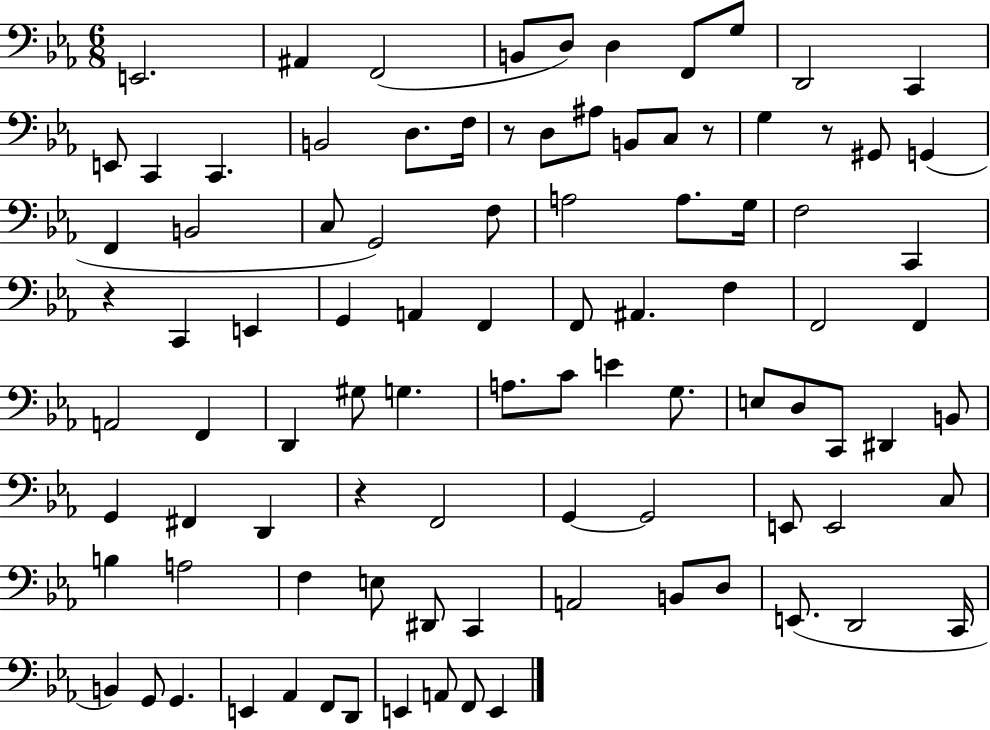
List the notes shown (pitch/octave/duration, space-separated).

E2/h. A#2/q F2/h B2/e D3/e D3/q F2/e G3/e D2/h C2/q E2/e C2/q C2/q. B2/h D3/e. F3/s R/e D3/e A#3/e B2/e C3/e R/e G3/q R/e G#2/e G2/q F2/q B2/h C3/e G2/h F3/e A3/h A3/e. G3/s F3/h C2/q R/q C2/q E2/q G2/q A2/q F2/q F2/e A#2/q. F3/q F2/h F2/q A2/h F2/q D2/q G#3/e G3/q. A3/e. C4/e E4/q G3/e. E3/e D3/e C2/e D#2/q B2/e G2/q F#2/q D2/q R/q F2/h G2/q G2/h E2/e E2/h C3/e B3/q A3/h F3/q E3/e D#2/e C2/q A2/h B2/e D3/e E2/e. D2/h C2/s B2/q G2/e G2/q. E2/q Ab2/q F2/e D2/e E2/q A2/e F2/e E2/q